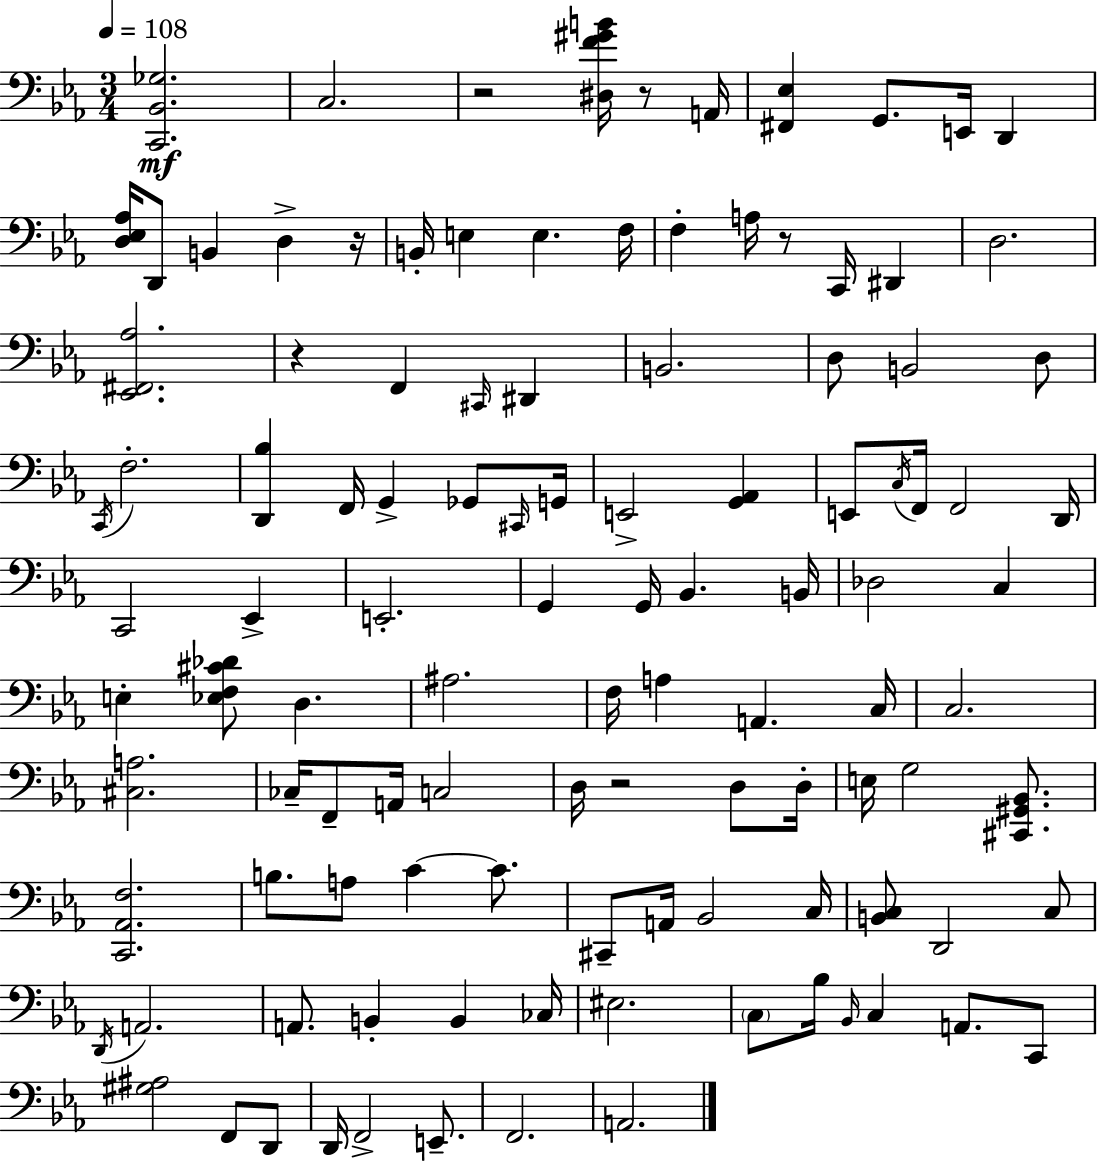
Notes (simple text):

[C2,Bb2,Gb3]/h. C3/h. R/h [D#3,F4,G#4,B4]/s R/e A2/s [F#2,Eb3]/q G2/e. E2/s D2/q [D3,Eb3,Ab3]/s D2/e B2/q D3/q R/s B2/s E3/q E3/q. F3/s F3/q A3/s R/e C2/s D#2/q D3/h. [Eb2,F#2,Ab3]/h. R/q F2/q {C#2/s} D#2/q B2/h. D3/e B2/h D3/e {C2/s} F3/h. [D2,Bb3]/q F2/s G2/q Gb2/e {C#2/s} G2/s E2/h [G2,Ab2]/q E2/e {C3/s} F2/s F2/h D2/s C2/h Eb2/q E2/h. G2/q G2/s Bb2/q. B2/s Db3/h C3/q E3/q [Eb3,F3,C#4,Db4]/e D3/q. A#3/h. F3/s A3/q A2/q. C3/s C3/h. [C#3,A3]/h. Cb3/s F2/e A2/s C3/h D3/s R/h D3/e D3/s E3/s G3/h [C#2,G#2,Bb2]/e. [C2,Ab2,F3]/h. B3/e. A3/e C4/q C4/e. C#2/e A2/s Bb2/h C3/s [B2,C3]/e D2/h C3/e {D2/s} A2/h. A2/e. B2/q B2/q Cb3/s E#3/h. C3/e Bb3/s {Bb2/s} C3/q A2/e. C2/e [G#3,A#3]/h F2/e D2/e D2/s F2/h E2/e. F2/h. A2/h.